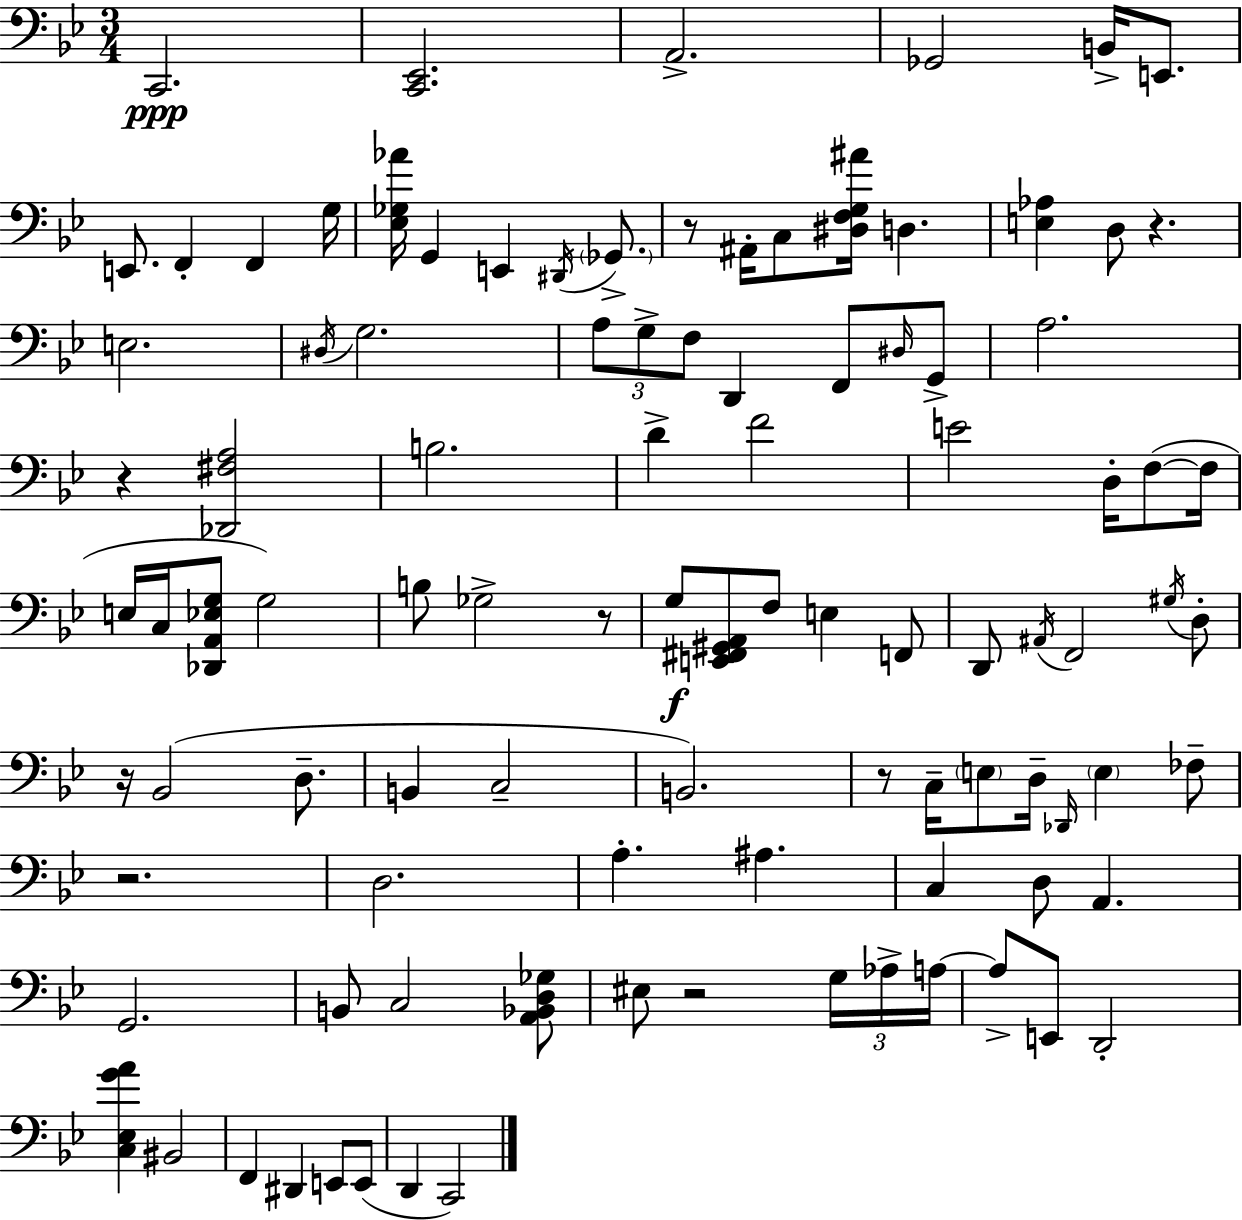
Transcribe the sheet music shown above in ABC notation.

X:1
T:
M:3/4
L:1/8
K:Gm clef=bass
!ppp!C,,6 | [C,,E,,]6 | !accent!A,,6 | _G,,4 !accent!=B,,/2 =E,,3/2 |
=E,,3/2 .F,,2 F,,2 G,/2 | [E,_G,_A]/2 =G,,2 =E,,2 {/^D,,/2} !accent!_G,,3/2 | z .^A,,/2 C, [^D,F,G,^A]/2 =D,3 | [=E,_A,]2 D, z3 |
=E,6 | {/^D,/2} G,6 | (3A, !accent!G, F, D,,2 F,, {^D,/2} !accent!G,, | A,6 |
z2 [_D,,^F,A,]4 | =B,6 | !accent!D2 F4 | =E4 .D,/2 (F,- F,/2 |
=E,/2 C,/2 [_D,,A,,_E,G,] G,4) | =B, !accent!_G,4 z | !f!G, [=E,,^F,,^G,,A,,] =F, =E,2 =F,, | D,, {/^A,,/2} F,,4 {/^G,/2} .D, |
z/2 (B,,4 !tenuto!D,3/2 | =B,,2 !tenuto!C,4 | =B,,6) | z !tenuto!C,/2 =E, !tenuto!D,/2 {_D,,/2} =E,2 !tenuto!_F, |
z6 | D,6 | .A,3 ^A,3 | C,2 D, A,,3 |
G,,6 | =B,, C,4 [A,,_B,,D,_G,] | ^E, z4 (3G,/2 !accent!_A,/2 =A,/2- | !accent!A, =E,, .D,,4 |
[C,E,GA]2 ^B,,4 | F,,2 ^D,,2 =E,, (=E,, | D,,2 C,,4) |]